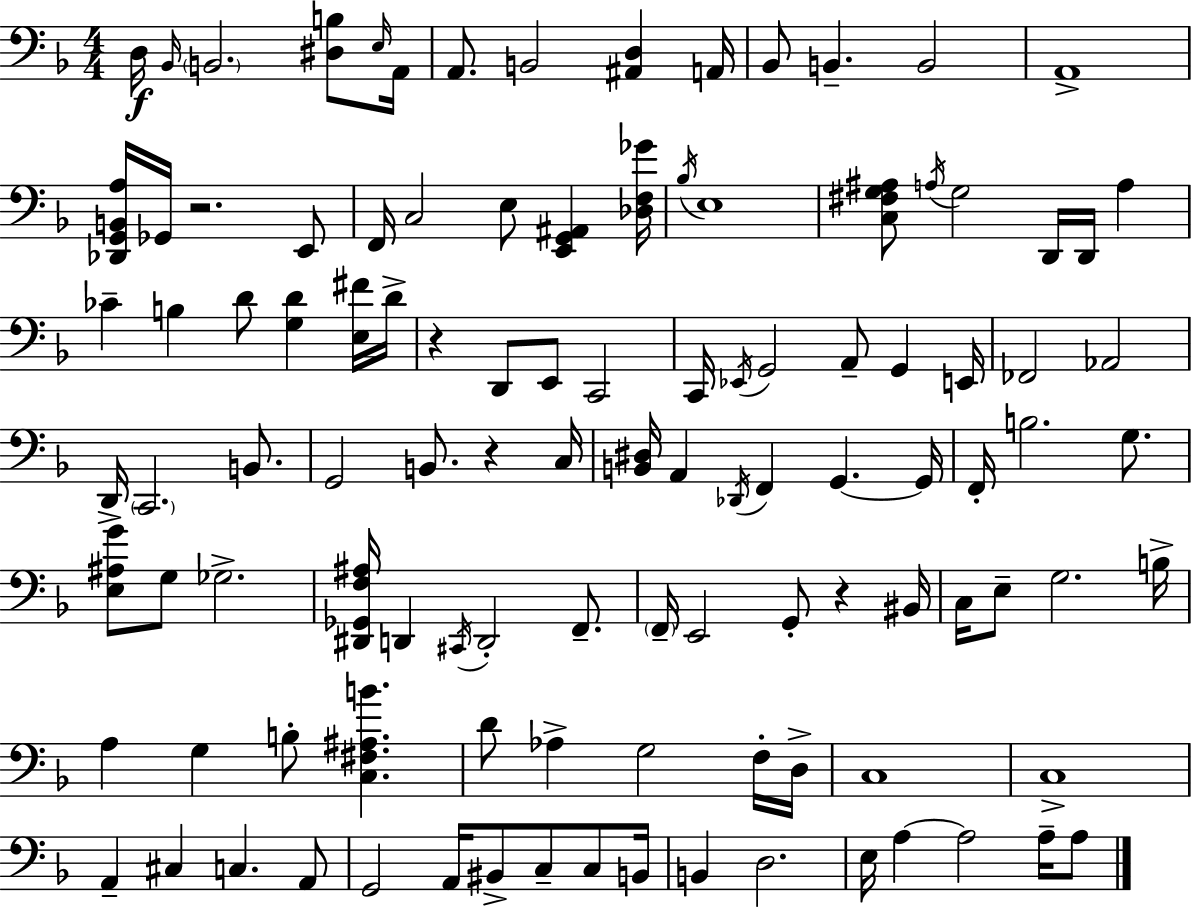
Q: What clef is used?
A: bass